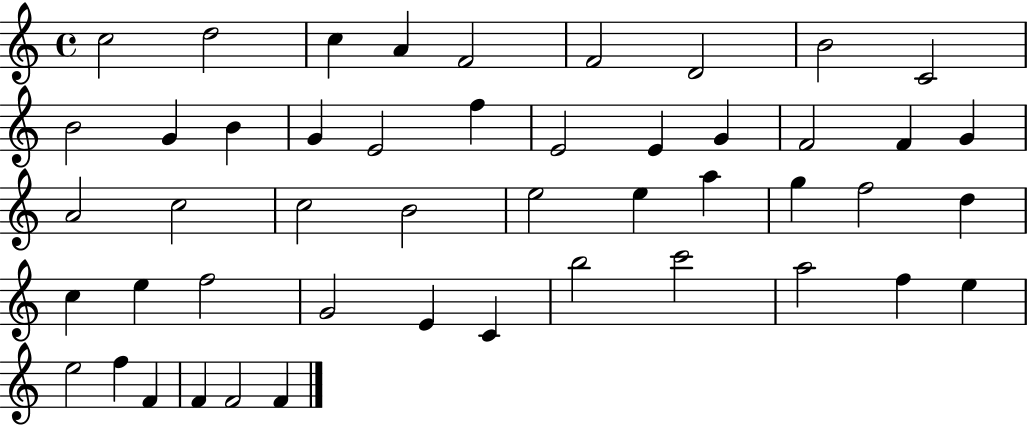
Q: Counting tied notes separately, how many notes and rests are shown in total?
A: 48